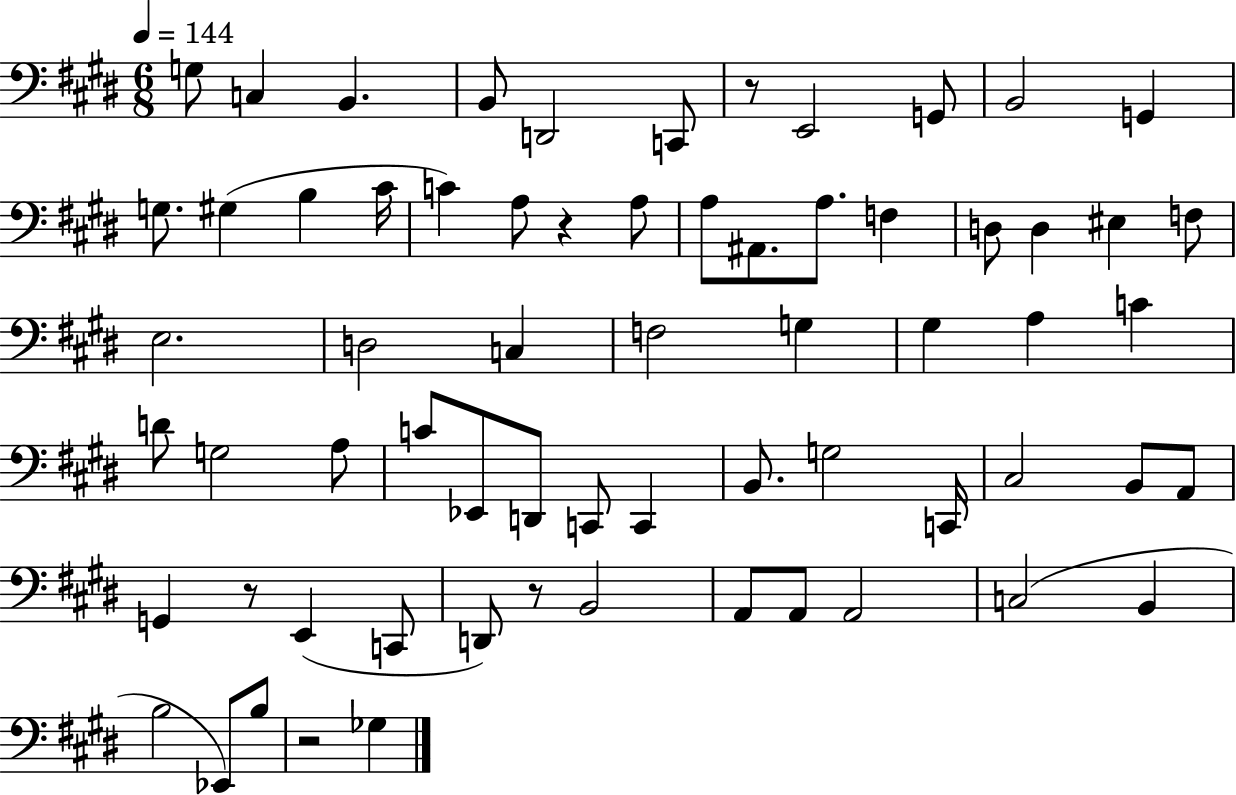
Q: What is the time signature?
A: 6/8